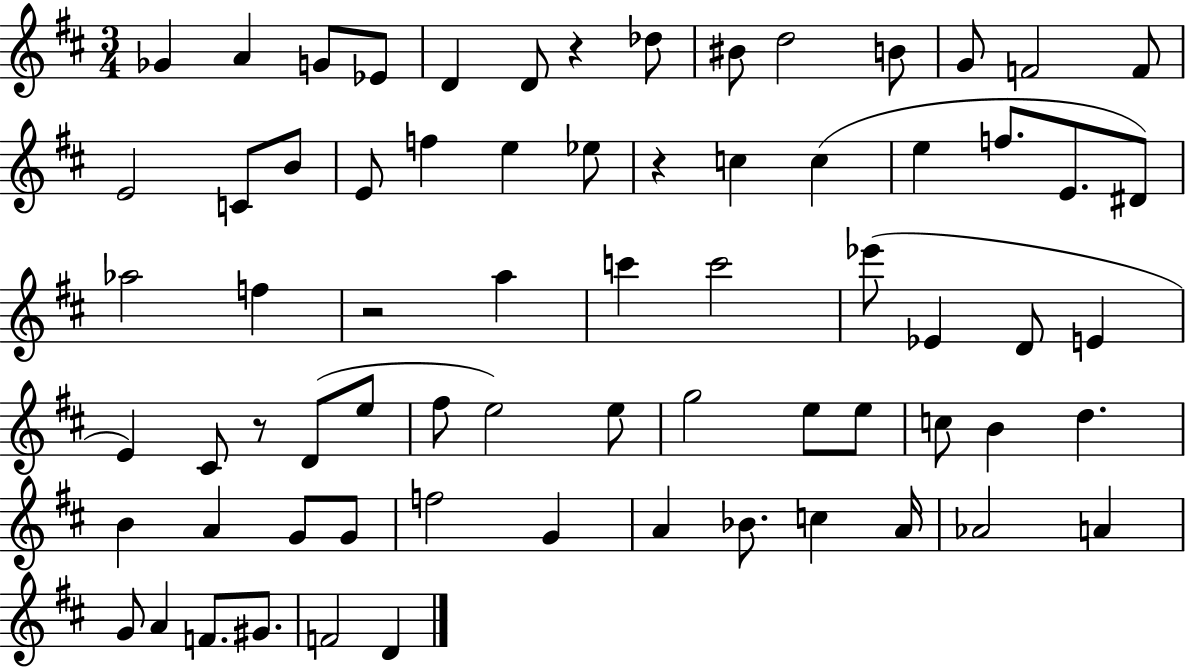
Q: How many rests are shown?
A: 4